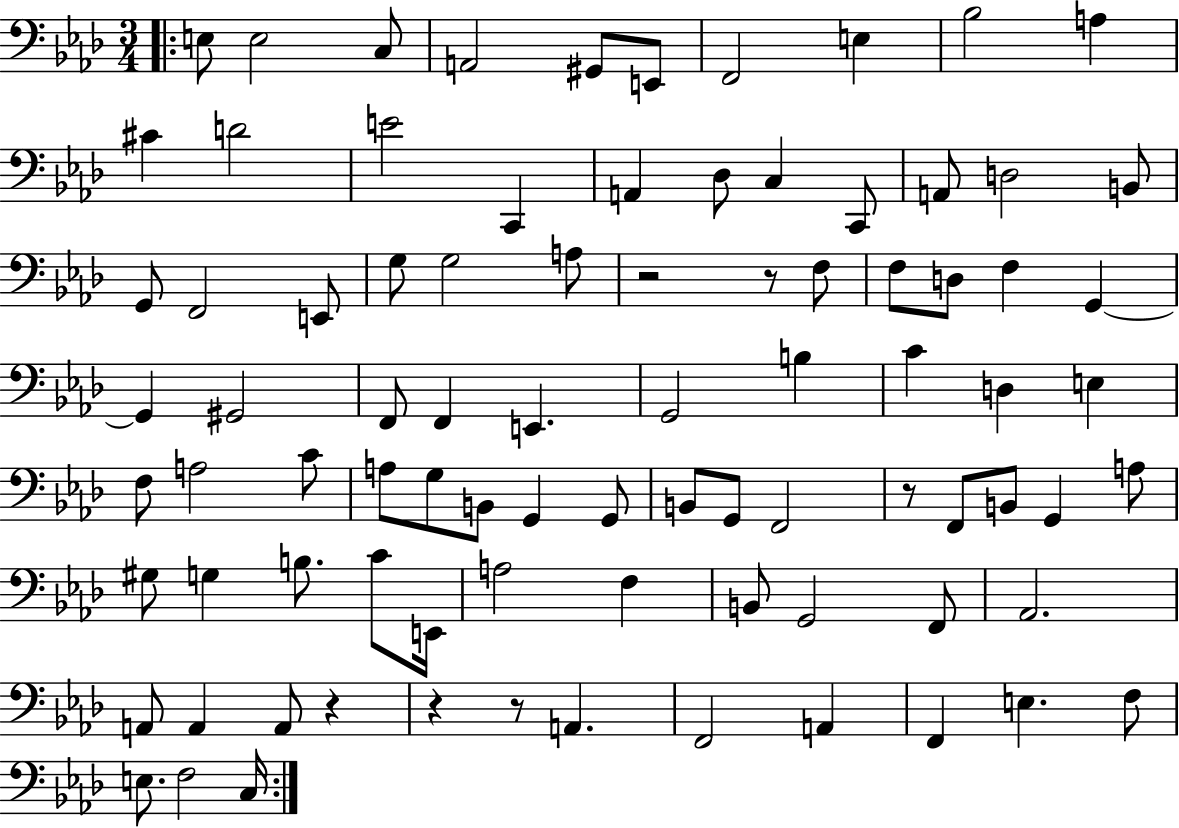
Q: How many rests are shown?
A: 6